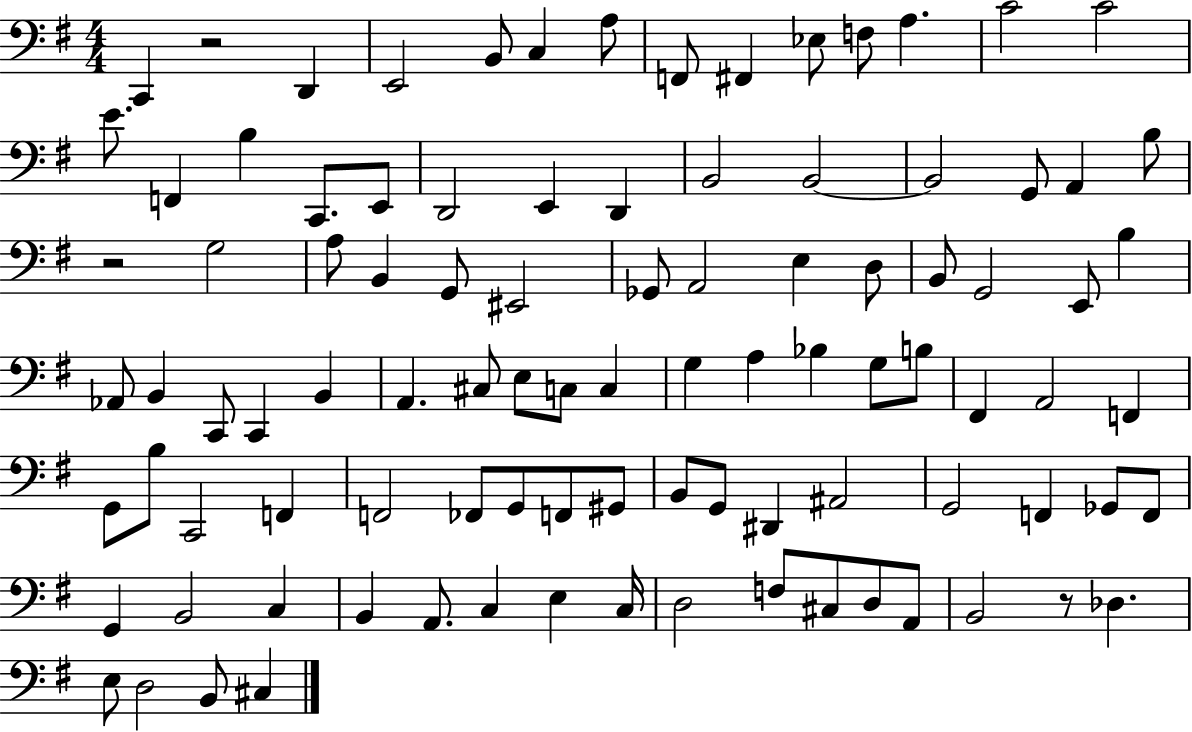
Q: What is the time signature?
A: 4/4